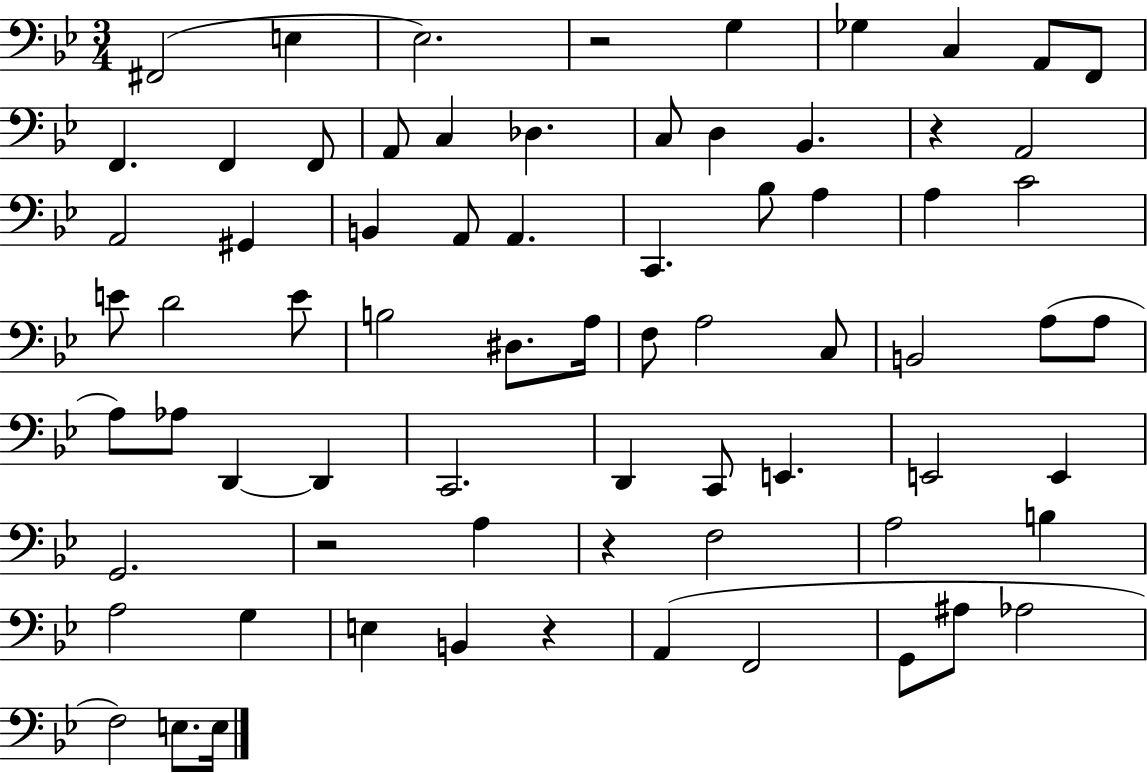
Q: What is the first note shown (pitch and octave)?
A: F#2